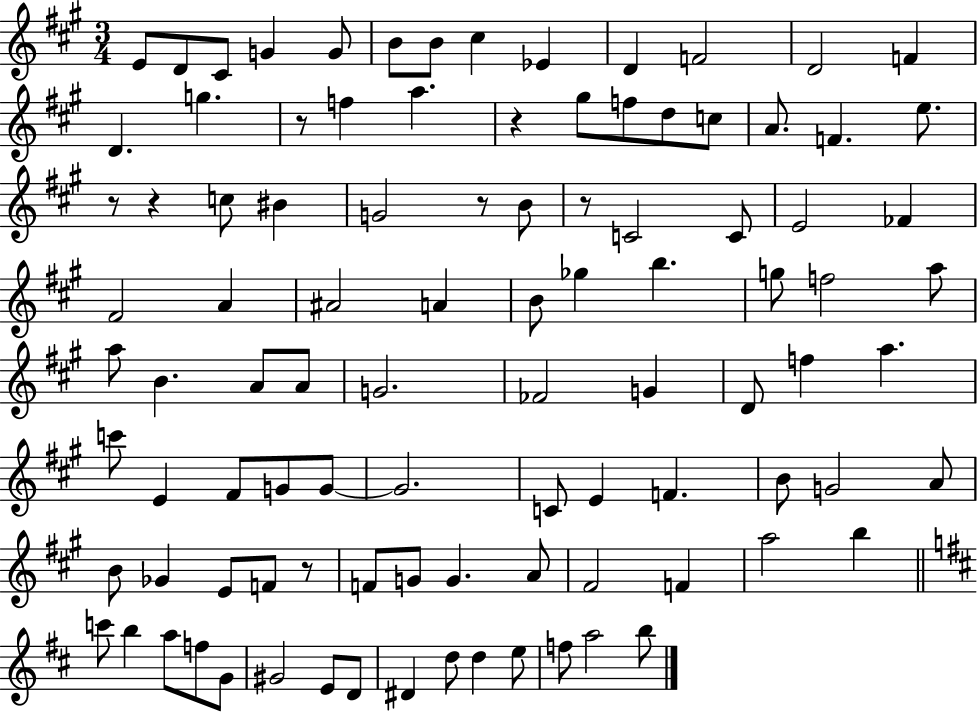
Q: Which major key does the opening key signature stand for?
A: A major